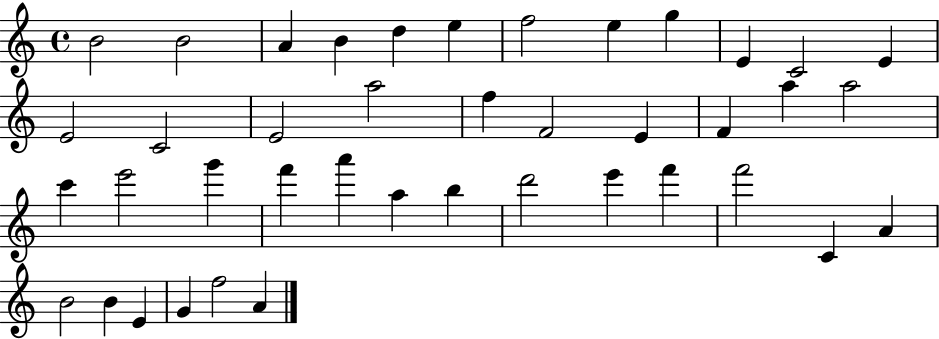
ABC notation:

X:1
T:
M:C
L:1/8
K:C
B4 B4 | A2 B2 d2 e2 | f4 e2 g2 | E2 C4 E2 |
E4 C4 | E4 a4 | f2 F4 E2 | F2 a2 a4 |
c'2 e'4 g'2 | f'2 a'2 a2 b2 | d'4 e'2 f'2 | f'4 C2 A2 |
B4 B2 E2 | G2 f4 A2 |]